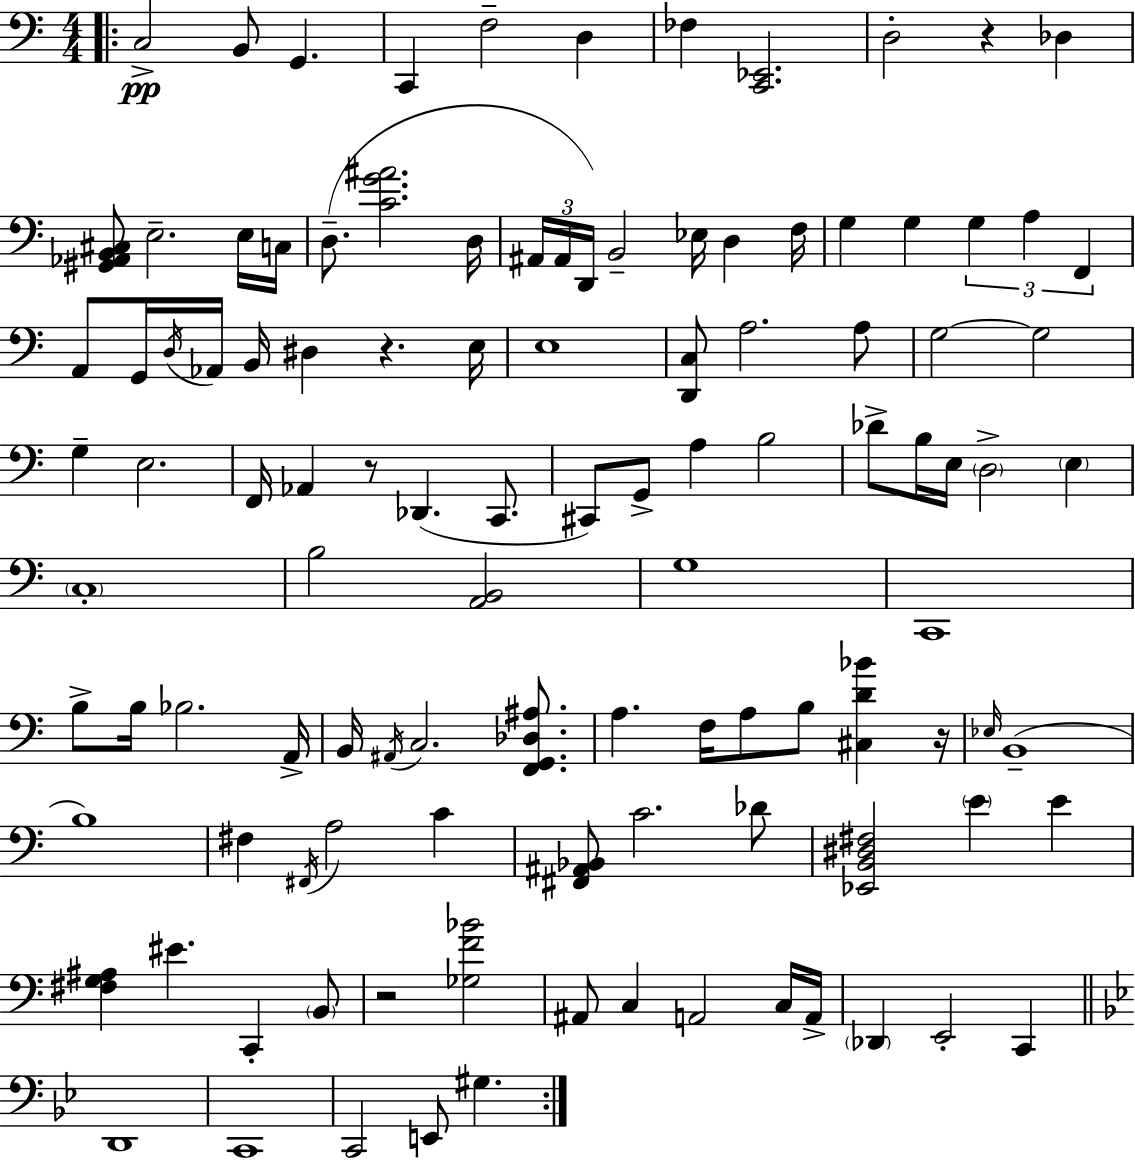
C3/h B2/e G2/q. C2/q F3/h D3/q Fb3/q [C2,Eb2]/h. D3/h R/q Db3/q [G#2,Ab2,B2,C#3]/e E3/h. E3/s C3/s D3/e. [C4,G4,A#4]/h. D3/s 3(A#2/s A#2/s D2/s) B2/h Eb3/s D3/q F3/s G3/q G3/q 3(G3/q A3/q F2/q) A2/e G2/s {D3/s} Ab2/s B2/s D#3/q R/q. E3/s E3/w [D2,C3]/e A3/h. A3/e G3/h G3/h G3/q E3/h. F2/s Ab2/q R/e Db2/q. C2/e. C#2/e G2/e A3/q B3/h Db4/e B3/s E3/s D3/h E3/q C3/w B3/h [A2,B2]/h G3/w C2/w B3/e B3/s Bb3/h. A2/s B2/s {A#2/s} C3/h. [F2,G2,Db3,A#3]/e. A3/q. F3/s A3/e B3/e [C#3,D4,Bb4]/q R/s {Eb3/s} B2/w B3/w F#3/q {F#2/s} A3/h C4/q [F#2,A#2,Bb2]/e C4/h. Db4/e [Eb2,B2,D#3,F#3]/h E4/q E4/q [F#3,G3,A#3]/q E#4/q. C2/q B2/e R/h [Gb3,F4,Bb4]/h A#2/e C3/q A2/h C3/s A2/s Db2/q E2/h C2/q D2/w C2/w C2/h E2/e G#3/q.